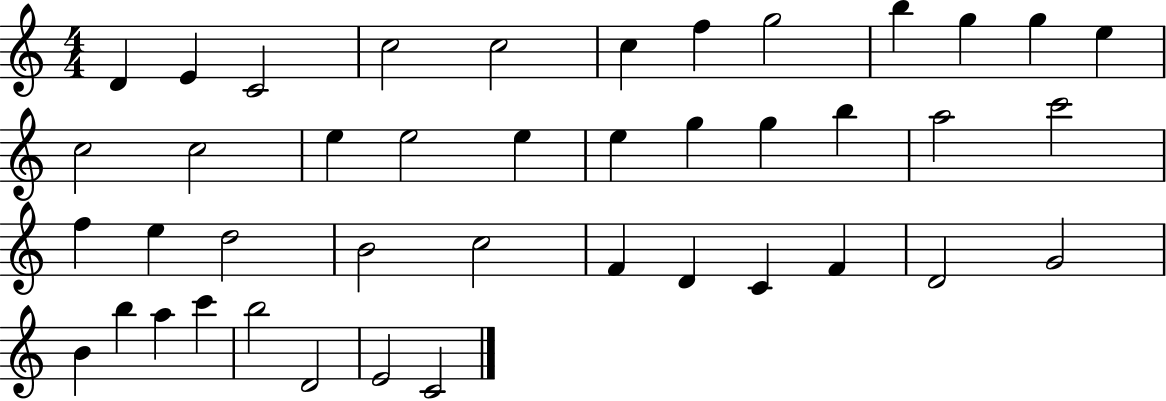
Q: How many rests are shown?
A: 0